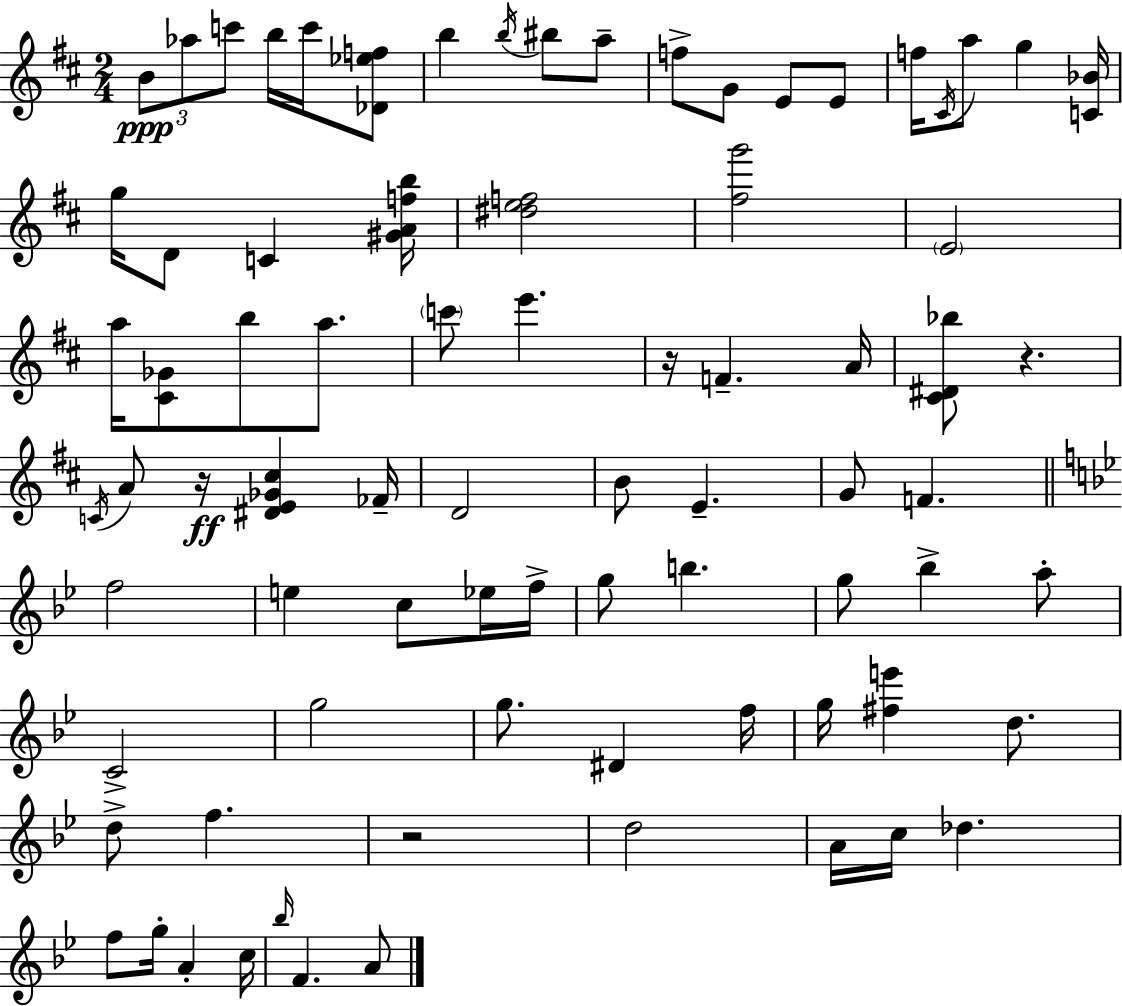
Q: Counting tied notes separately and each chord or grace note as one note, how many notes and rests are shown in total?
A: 79